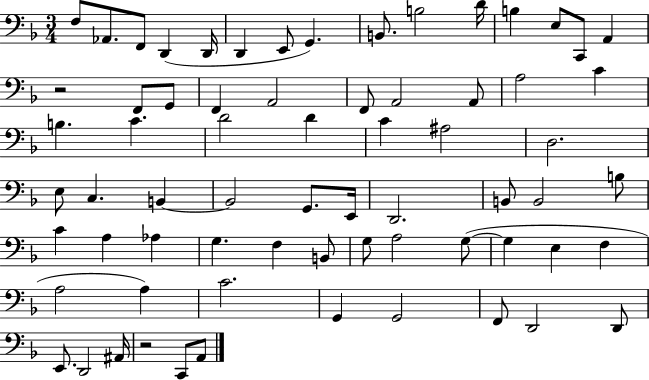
F3/e Ab2/e. F2/e D2/q D2/s D2/q E2/e G2/q. B2/e. B3/h D4/s B3/q E3/e C2/e A2/q R/h F2/e G2/e F2/q A2/h F2/e A2/h A2/e A3/h C4/q B3/q. C4/q. D4/h D4/q C4/q A#3/h D3/h. E3/e C3/q. B2/q B2/h G2/e. E2/s D2/h. B2/e B2/h B3/e C4/q A3/q Ab3/q G3/q. F3/q B2/e G3/e A3/h G3/e G3/q E3/q F3/q A3/h A3/q C4/h. G2/q G2/h F2/e D2/h D2/e E2/e. D2/h A#2/s R/h C2/e A2/e